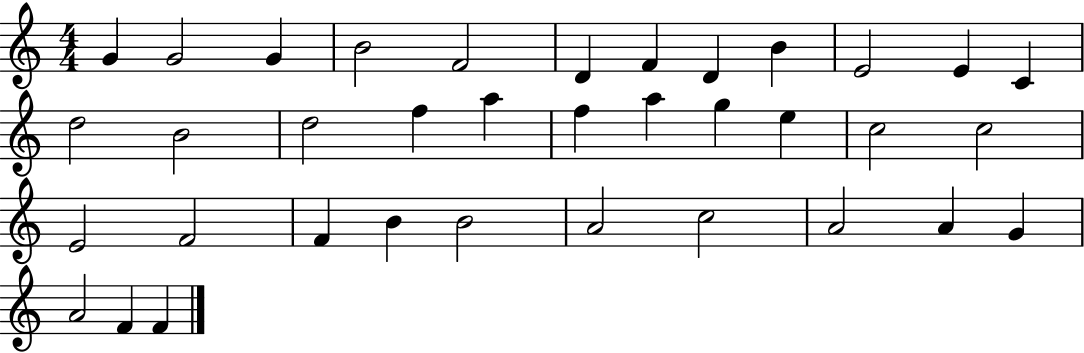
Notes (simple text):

G4/q G4/h G4/q B4/h F4/h D4/q F4/q D4/q B4/q E4/h E4/q C4/q D5/h B4/h D5/h F5/q A5/q F5/q A5/q G5/q E5/q C5/h C5/h E4/h F4/h F4/q B4/q B4/h A4/h C5/h A4/h A4/q G4/q A4/h F4/q F4/q